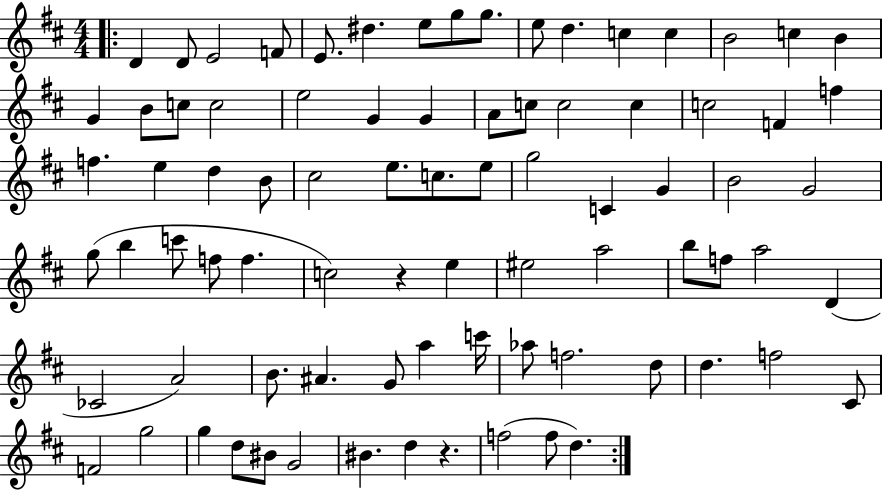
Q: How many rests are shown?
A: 2